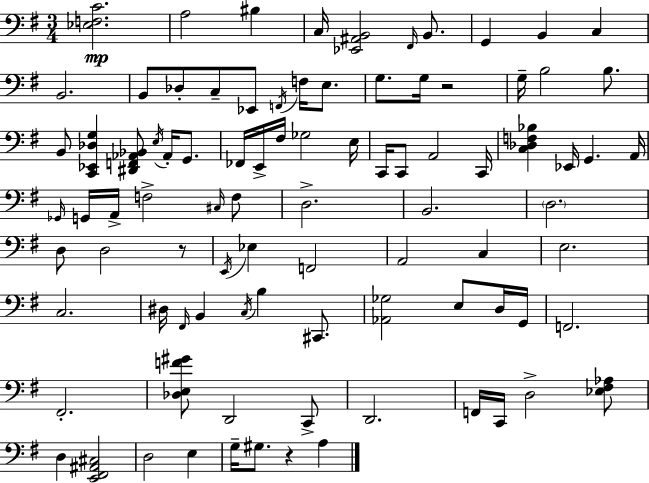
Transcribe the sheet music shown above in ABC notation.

X:1
T:
M:3/4
L:1/8
K:G clef=bass
!mp![_E,=F,C]6 | A,4 ^B,2 | C,/2 [_E,,^A,,B,,]4 {F,,/2} B,,3/2 | G,,2 B,,2 C,2 |
B,,6 | B,, ._D, !tenuto!C, _E,, {/=F,,/2} =F,/2 =E,3/2 | G,3/2 G,/2 z4 | !tenuto!G,/2 B,4 B,3/2 |
B,, [C,,_E,,_D,G,]2 [^D,,=F,,_A,,_B,,] {/=E,/2} ._A,,/2 G,,3/2 | _F,,/2 !accent!E,,/2 ^F,/2 _G,4 E,/2 | C,,/2 C,, A,,4 C,,/2 | [C,_D,=F,_B,]2 _E,,/2 G,,3 A,,/2 |
{_G,,/2} =G,,/2 !accent!A,,/2 !accent!=F,4 {^C,/2} =F, | !accent!D,6 | B,,6 | D,6 |
D, D,4 z | {/E,,/2} _E,2 =F,,4 | A,,4 C,2 | E,6 |
C,6 | ^D,/2 {F,,/2} B,,2 {/C,/2} B,2 ^C,,3/2 | [_A,,_G,]4 E, D,/2 =G,,/2 | =F,,6 |
.F,,6 | [_D,E,=F^G] =D,,4 !accent!C,, | D,,6 | =F,,/2 C,,/2 !accent!D,4 [_E,^F,_A,] |
D,2 [E,,F,,^A,,^C,]4 | D,4 E,2 | !tenuto!G,/2 ^G,3/2 z2 A,2 |]